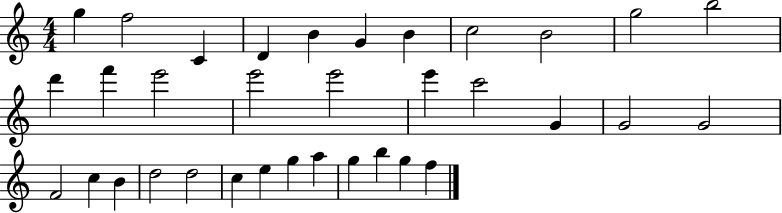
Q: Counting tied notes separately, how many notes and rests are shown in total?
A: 34